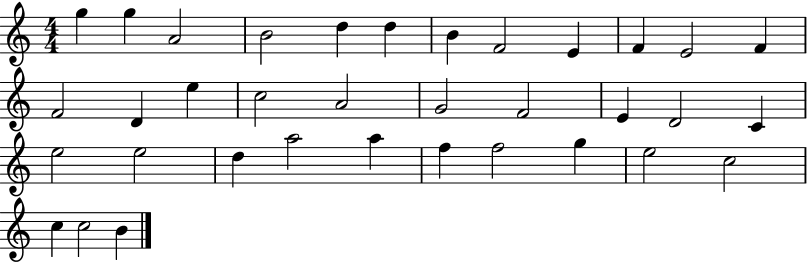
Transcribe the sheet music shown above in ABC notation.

X:1
T:
M:4/4
L:1/8
K:C
g2 g2 A4 | B4 d2 d2 | B2 F4 E2 | F2 E4 F2 |
F4 D2 e2 | c4 A4 | G4 F4 | E2 D4 C2 |
e4 e4 | d2 a4 a2 | f2 f4 g2 | e4 c4 |
c2 c4 B2 |]